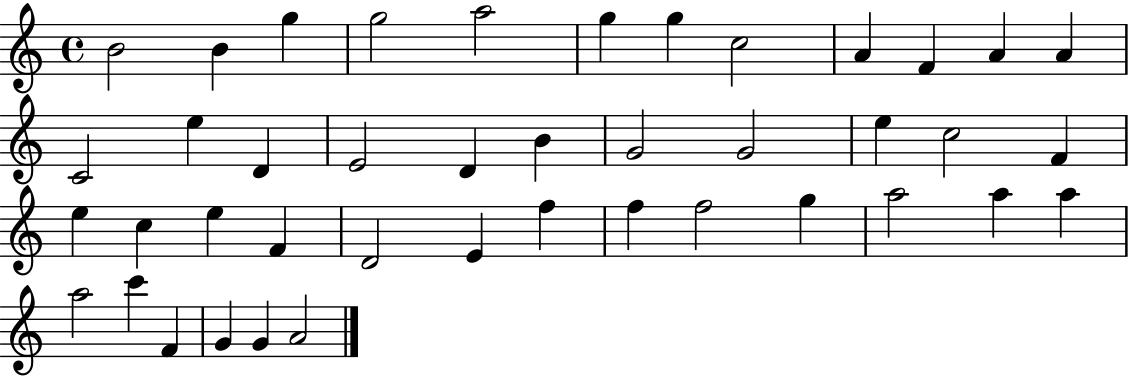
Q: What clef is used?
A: treble